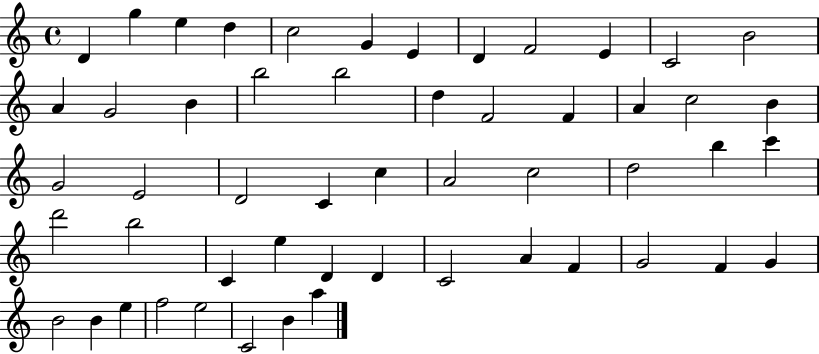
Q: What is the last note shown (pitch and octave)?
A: A5